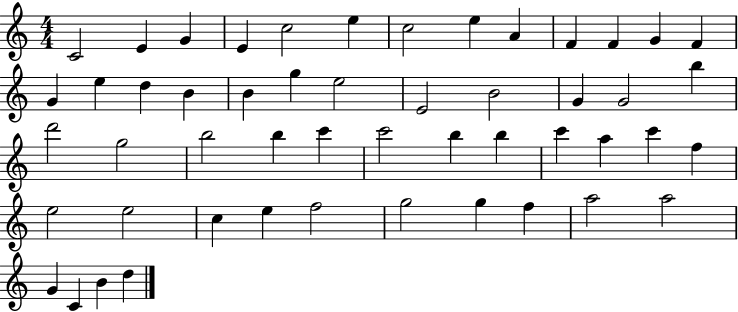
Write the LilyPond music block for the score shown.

{
  \clef treble
  \numericTimeSignature
  \time 4/4
  \key c \major
  c'2 e'4 g'4 | e'4 c''2 e''4 | c''2 e''4 a'4 | f'4 f'4 g'4 f'4 | \break g'4 e''4 d''4 b'4 | b'4 g''4 e''2 | e'2 b'2 | g'4 g'2 b''4 | \break d'''2 g''2 | b''2 b''4 c'''4 | c'''2 b''4 b''4 | c'''4 a''4 c'''4 f''4 | \break e''2 e''2 | c''4 e''4 f''2 | g''2 g''4 f''4 | a''2 a''2 | \break g'4 c'4 b'4 d''4 | \bar "|."
}